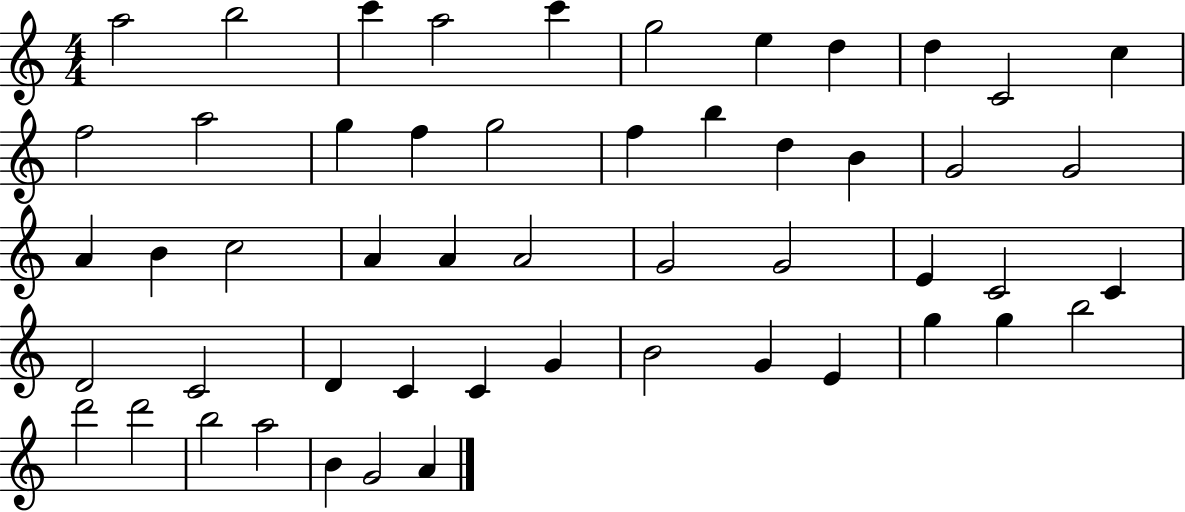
A5/h B5/h C6/q A5/h C6/q G5/h E5/q D5/q D5/q C4/h C5/q F5/h A5/h G5/q F5/q G5/h F5/q B5/q D5/q B4/q G4/h G4/h A4/q B4/q C5/h A4/q A4/q A4/h G4/h G4/h E4/q C4/h C4/q D4/h C4/h D4/q C4/q C4/q G4/q B4/h G4/q E4/q G5/q G5/q B5/h D6/h D6/h B5/h A5/h B4/q G4/h A4/q